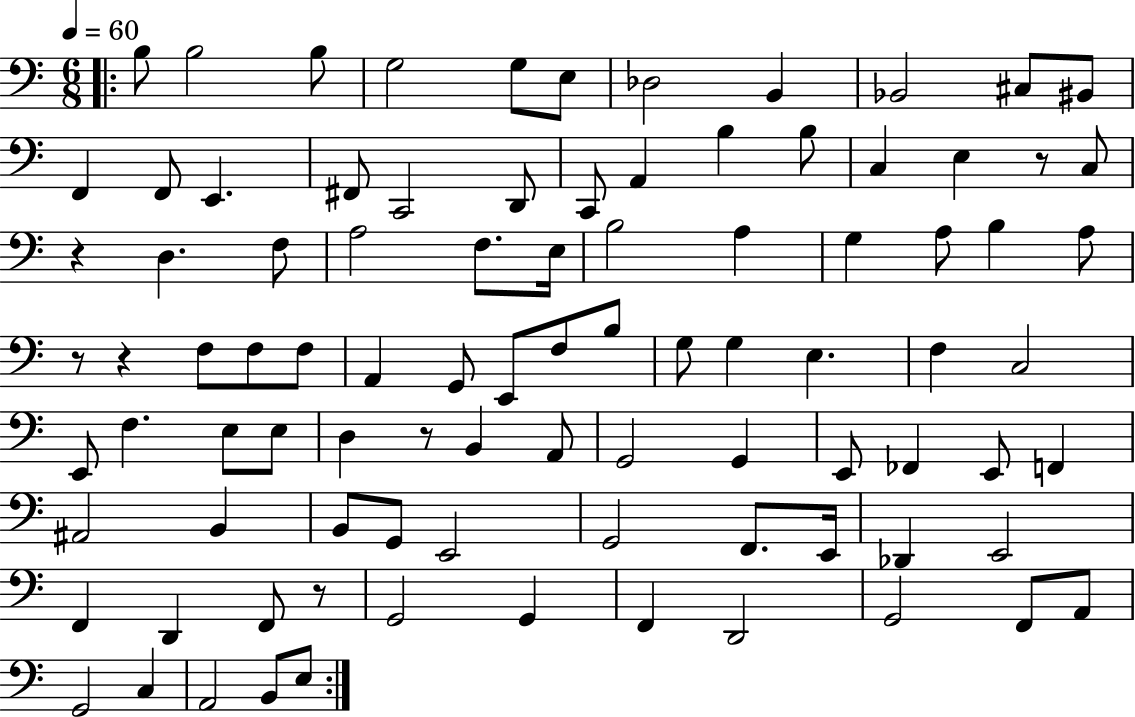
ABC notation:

X:1
T:
M:6/8
L:1/8
Q:1/4=60
K:C clef=bass
|: B, B,4 B, | G,4 G, E, | _D,4 B,,2 | _B,,4 ^C, ^B,, |
F,,2 F,, E,,3 | ^F,, C,,4 D,, | C,, A,,2 B,2 B, | C,2 E,2 z C, |
z2 D,3 F, | A,4 F,3/2 E,/2 | B,4 A,2 | G,2 A, B,2 A, |
z z2 F, F, F, | A,,2 G,, E,, F, B, | G, G,2 E,3 | F,2 C,4 |
E,, F,3 E, E, | D,2 z B,,2 A,, | G,,4 G,,2 | E,, _F,,2 E,, =F,,2 |
^A,,4 B,,2 | B,, G,, E,,4 | G,,4 F,,3/2 E,,/2 | _D,,2 E,,4 |
F,,2 D,,2 F,, z | G,,4 G,,2 | F,,2 D,,4 | G,,4 F,, A,, |
G,,4 C,2 | A,,4 B,, E, :|